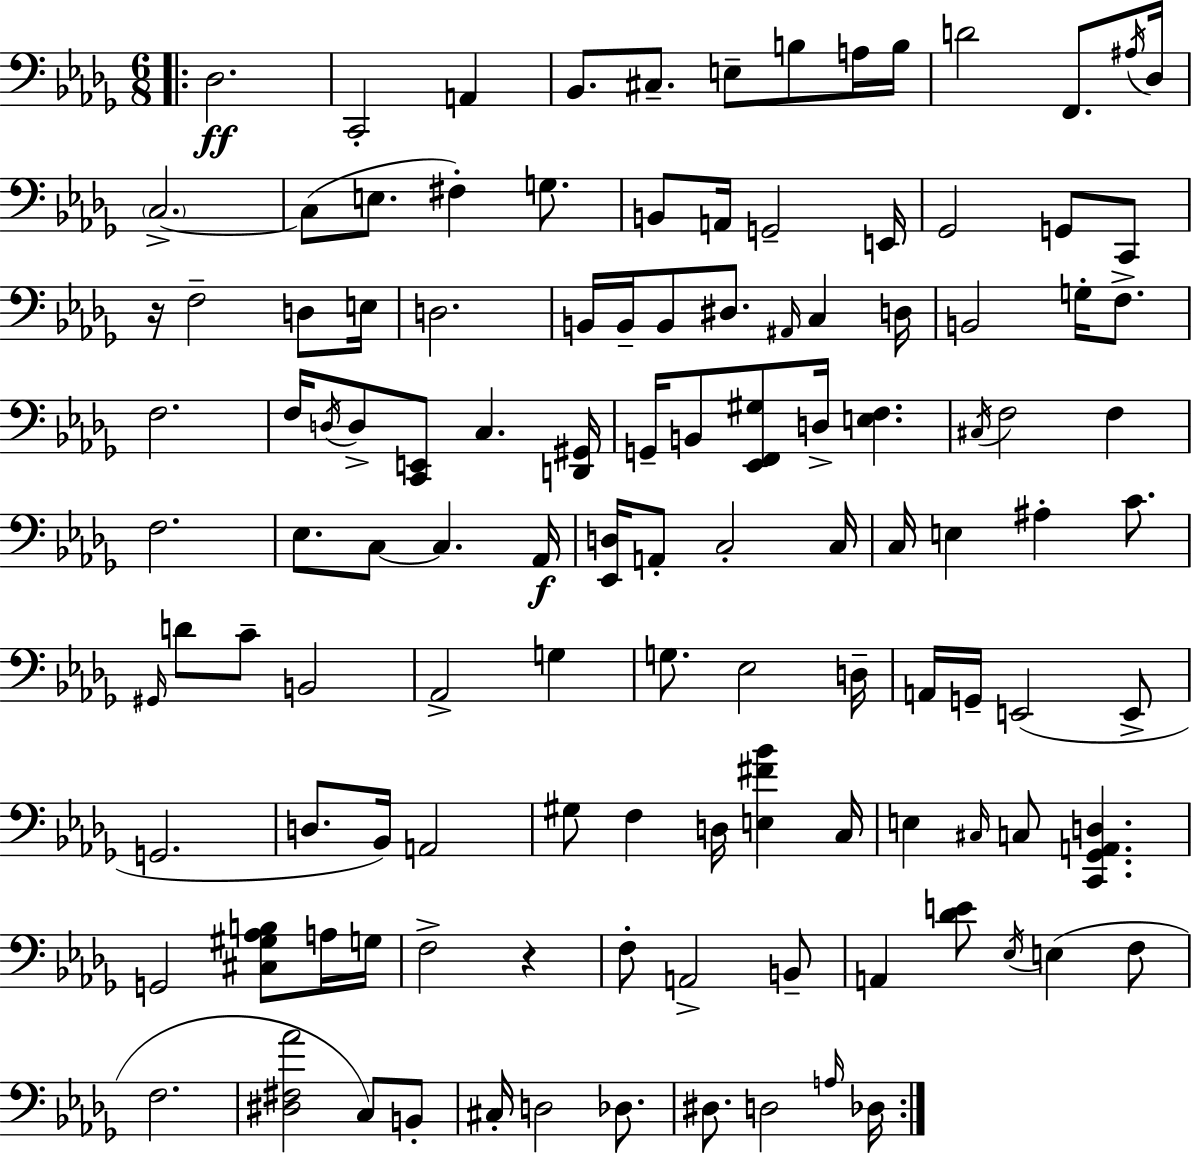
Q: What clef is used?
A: bass